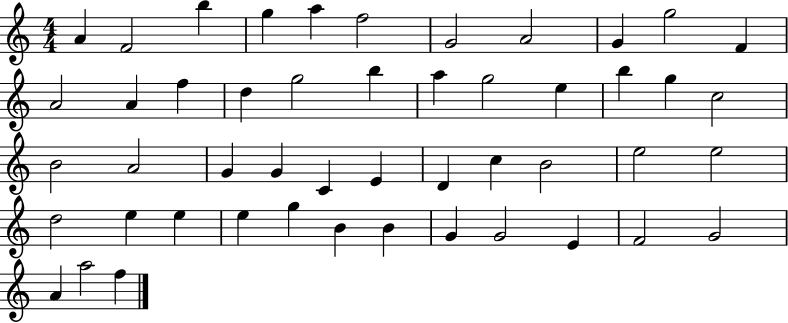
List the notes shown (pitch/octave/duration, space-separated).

A4/q F4/h B5/q G5/q A5/q F5/h G4/h A4/h G4/q G5/h F4/q A4/h A4/q F5/q D5/q G5/h B5/q A5/q G5/h E5/q B5/q G5/q C5/h B4/h A4/h G4/q G4/q C4/q E4/q D4/q C5/q B4/h E5/h E5/h D5/h E5/q E5/q E5/q G5/q B4/q B4/q G4/q G4/h E4/q F4/h G4/h A4/q A5/h F5/q